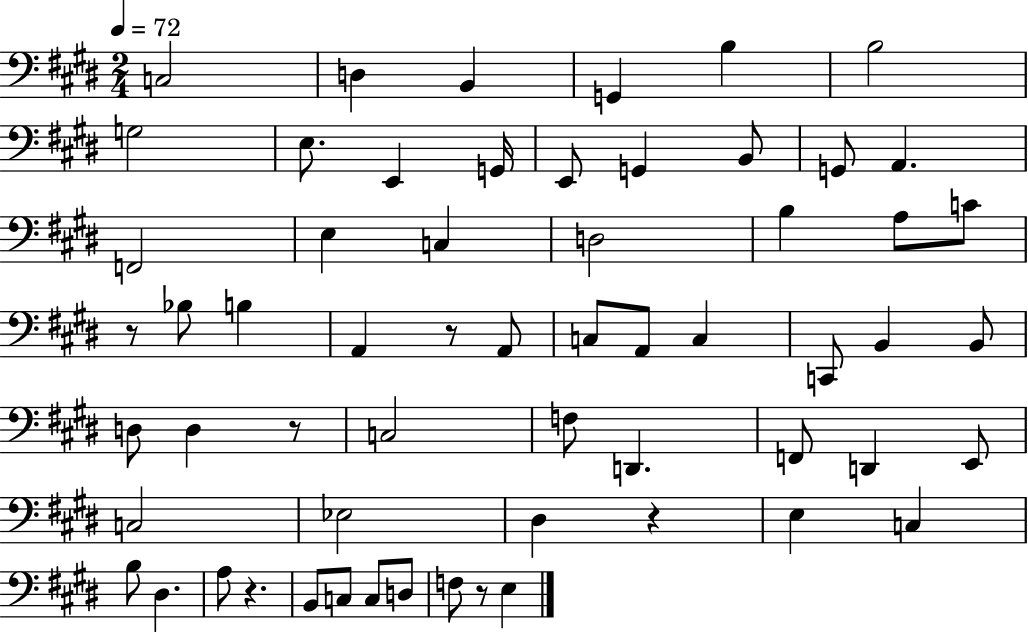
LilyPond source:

{
  \clef bass
  \numericTimeSignature
  \time 2/4
  \key e \major
  \tempo 4 = 72
  c2 | d4 b,4 | g,4 b4 | b2 | \break g2 | e8. e,4 g,16 | e,8 g,4 b,8 | g,8 a,4. | \break f,2 | e4 c4 | d2 | b4 a8 c'8 | \break r8 bes8 b4 | a,4 r8 a,8 | c8 a,8 c4 | c,8 b,4 b,8 | \break d8 d4 r8 | c2 | f8 d,4. | f,8 d,4 e,8 | \break c2 | ees2 | dis4 r4 | e4 c4 | \break b8 dis4. | a8 r4. | b,8 c8 c8 d8 | f8 r8 e4 | \break \bar "|."
}